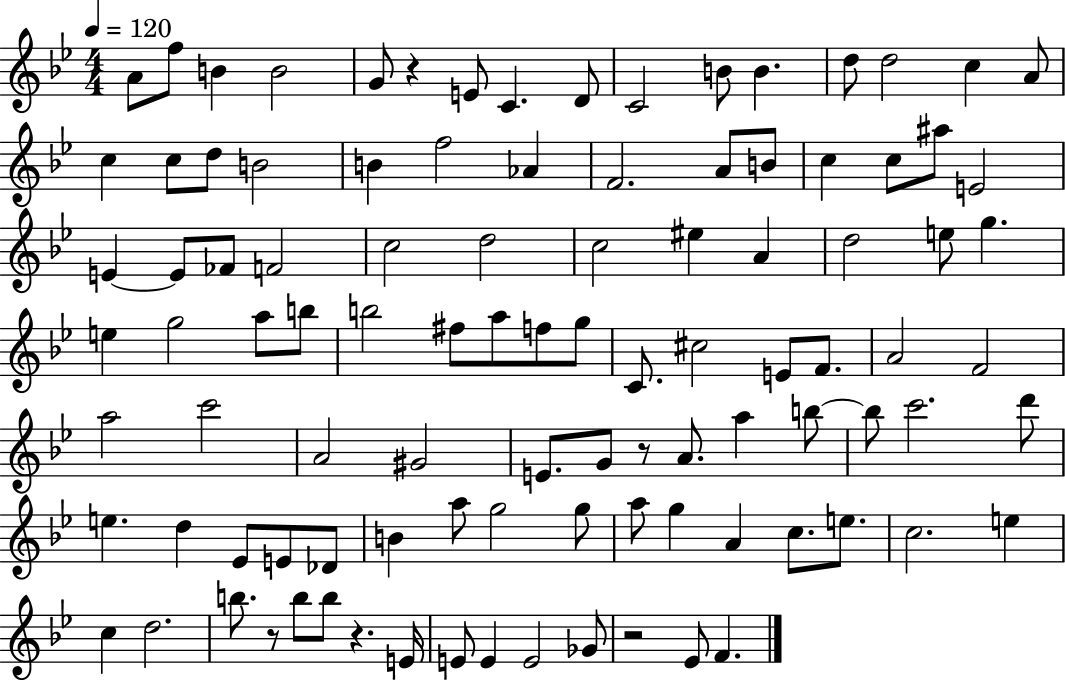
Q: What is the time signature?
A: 4/4